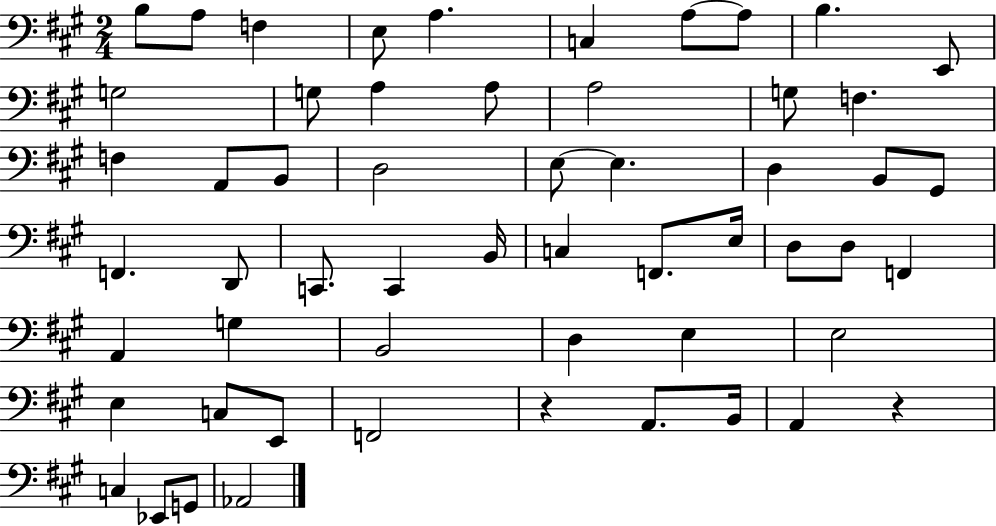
B3/e A3/e F3/q E3/e A3/q. C3/q A3/e A3/e B3/q. E2/e G3/h G3/e A3/q A3/e A3/h G3/e F3/q. F3/q A2/e B2/e D3/h E3/e E3/q. D3/q B2/e G#2/e F2/q. D2/e C2/e. C2/q B2/s C3/q F2/e. E3/s D3/e D3/e F2/q A2/q G3/q B2/h D3/q E3/q E3/h E3/q C3/e E2/e F2/h R/q A2/e. B2/s A2/q R/q C3/q Eb2/e G2/e Ab2/h